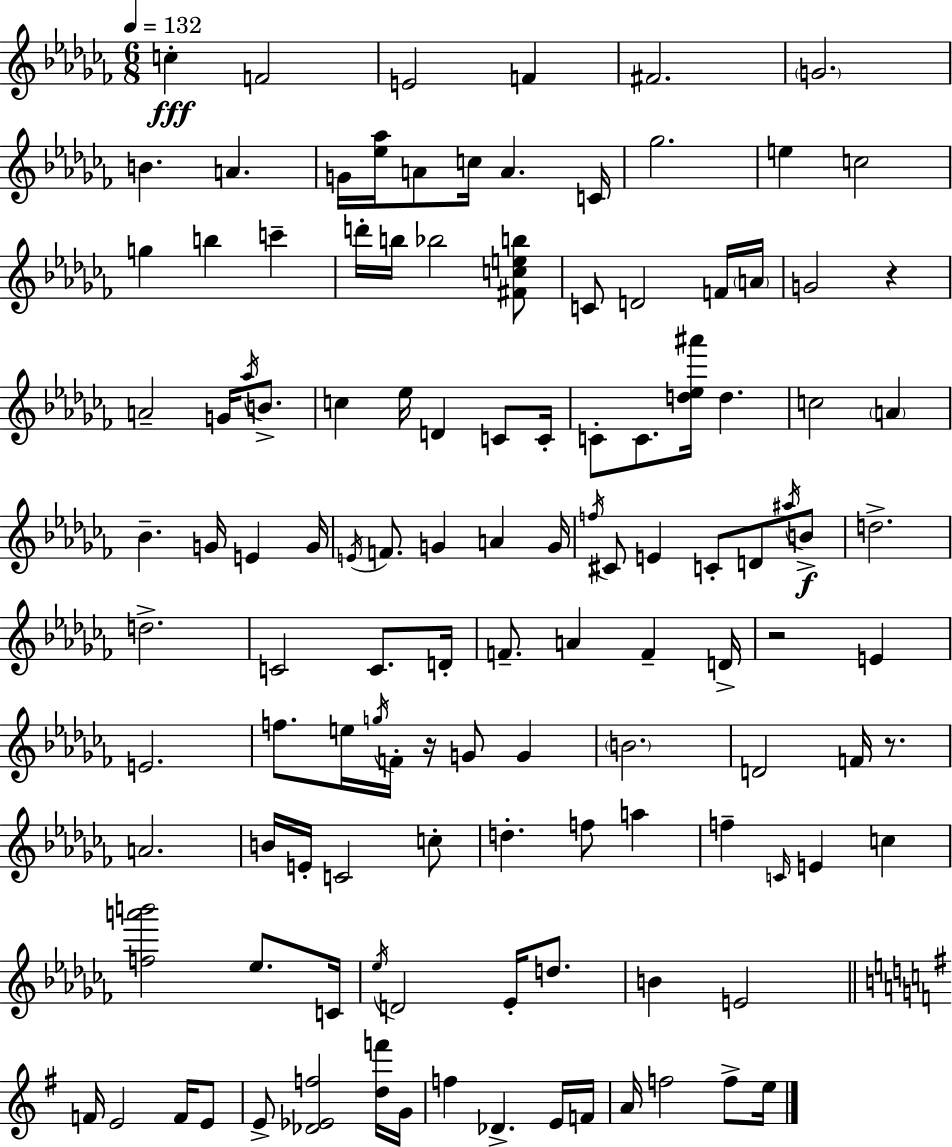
{
  \clef treble
  \numericTimeSignature
  \time 6/8
  \key aes \minor
  \tempo 4 = 132
  c''4-.\fff f'2 | e'2 f'4 | fis'2. | \parenthesize g'2. | \break b'4. a'4. | g'16 <ees'' aes''>16 a'8 c''16 a'4. c'16 | ges''2. | e''4 c''2 | \break g''4 b''4 c'''4-- | d'''16-. b''16 bes''2 <fis' c'' e'' b''>8 | c'8 d'2 f'16 \parenthesize a'16 | g'2 r4 | \break a'2-- g'16 \acciaccatura { aes''16 } b'8.-> | c''4 ees''16 d'4 c'8 c'16-. | c'8-. c'8. <d'' ees'' ais'''>16 d''4. | c''2 \parenthesize a'4 | \break bes'4.-- g'16 e'4 g'16 | \acciaccatura { e'16 } f'8. g'4 a'4 g'16 | \acciaccatura { f''16 } cis'8 e'4 c'8-. d'8 \acciaccatura { ais''16 } b'8->\f | d''2.-> | \break d''2.-> | c'2 c'8. d'16-. | f'8.-- a'4 f'4-- d'16-> | r2 e'4 | \break e'2. | f''8. e''16 \acciaccatura { g''16 } f'16-. r16 g'8 g'4 | \parenthesize b'2. | d'2 f'16 r8. | \break a'2. | b'16 e'16-. c'2 c''8-. | d''4.-. f''8 a''4 | f''4-- \grace { c'16 } e'4 c''4 | \break <f'' a''' b'''>2 ees''8. c'16 | \acciaccatura { ees''16 } d'2 ees'16-. d''8. | b'4 e'2 | \bar "||" \break \key g \major f'16 e'2 f'16 e'8 | e'8-> <des' ees' f''>2 <d'' f'''>16 g'16 | f''4 des'4.-> e'16 f'16 | a'16 f''2 f''8-> e''16 | \break \bar "|."
}